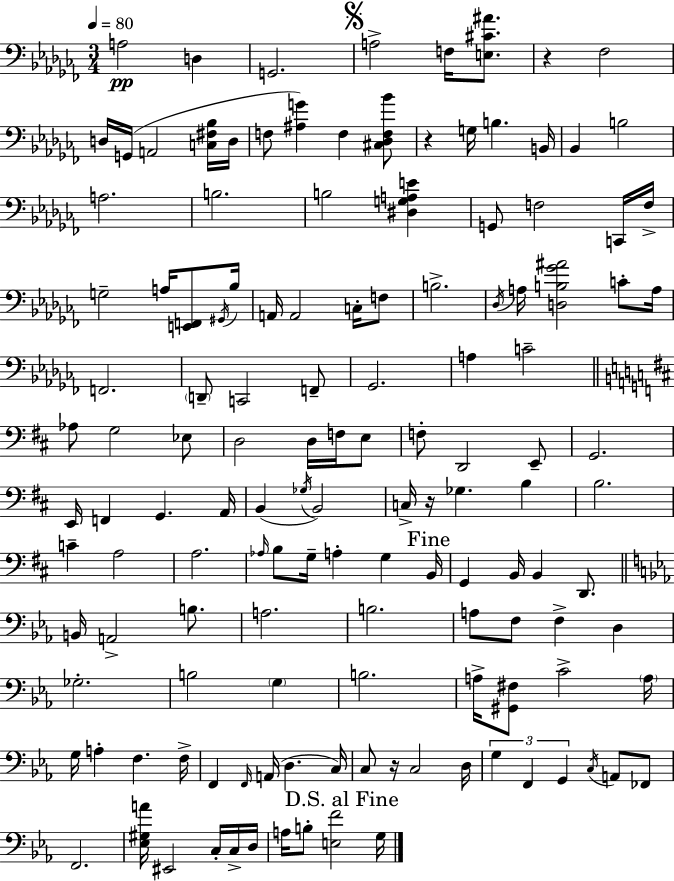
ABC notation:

X:1
T:
M:3/4
L:1/8
Q:1/4=80
K:Abm clef=bass
!pp!=A,4 =D,2 | =G,,6 !segno!| !accent!=A,4 =F,/2 [=E,^C^A]3/2 | z2 F,4 |
=D,/2 (=G,,/2 =A,,4 [=C,^F,B,]/2 =D,/2 | =F, [^A,=G]2) =F,2 [^C,D,=F,B] | z2 =G,/2 =B,3 =B,,/2 | B,,2 =B,4 |
=A,6 | =B,6 | =B,4 [^D,=G,=A,=E]2 | =G,, =F,4 =C,,/2 !accent!=F,/2 |
!tenuto!=G,4 =A,/2 [=E,,=F,,] {/^G,,/2} B,/2 | =A,,/2 =A,,4 .=C,/2 =F, | !accent!=B,6 | {/D,/2} =A,/2 [=D,=B,G^A]4 .=C =A,/2 |
=F,,6 | !tenuto!=D,, =C,,4 !tenuto!=F,, | G,,6 | =A,2 !tenuto!=C4 ||
K:D clef=bass
_A, G,4 _E, | D,4 D,/2 =F,/2 E, | .=F, D,,4 !tenuto!E,, | G,,6 |
E,,/2 =F,,2 G,,3 A,,/2 | (B,,2 {/_G,/2} B,,4) | !accent!=C,/2 z/2 _G,3 B,2 | B,6 |
!tenuto!=C2 A,4 | A,6 | {_A,/2} B, !tenuto!G,/2 .=A,2 G,2 B,,/2 "^Fine"| G,,2 B,,/2 B,,2 D,,3/2 ||
K:Cm clef=bass
=B,,/2 !accent!=A,,4 =B,3/2 | =A,6 | =B,6 | =A, F, !accent!F,2 D,2 |
._G,6 | =B,4 G,2 | =B,6 | !accent!=A,/2 [^G,,^F,] !accent!C4 =A,/2 |
G,/2 .=A,2 F,3 !accent!F,/2 | F,,2 {F,,/2} (=A,,/2 D,3 C,/2) | C, z/2 C,4 D,/2 | (3G,2 F,,2 G,,2 {/C,/2} =A,, _F,, |
F,,6 | [E,^G,=A]/2 ^E,,4 .C,/2 !accent!C,/2 D,/2 | =A,/2 .=B, [=E,F]4 G,/2 "^D.S. al Fine"|]